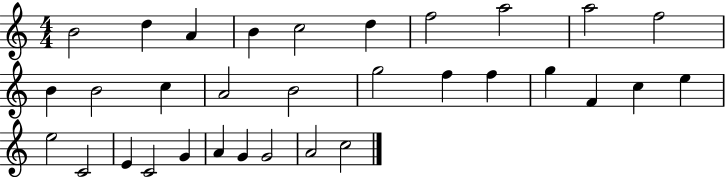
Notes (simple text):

B4/h D5/q A4/q B4/q C5/h D5/q F5/h A5/h A5/h F5/h B4/q B4/h C5/q A4/h B4/h G5/h F5/q F5/q G5/q F4/q C5/q E5/q E5/h C4/h E4/q C4/h G4/q A4/q G4/q G4/h A4/h C5/h